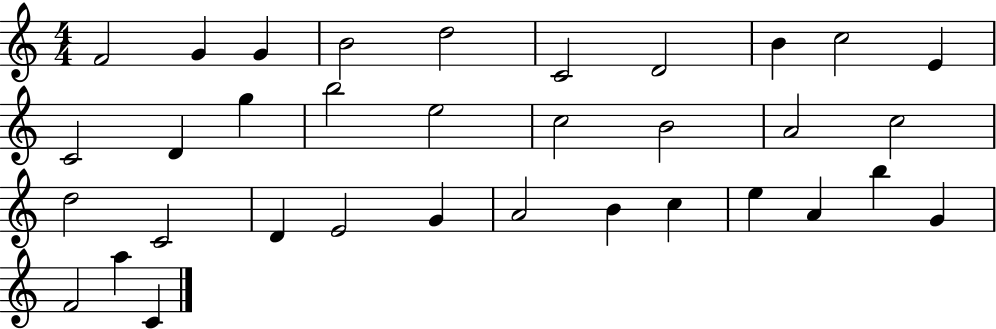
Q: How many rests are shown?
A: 0